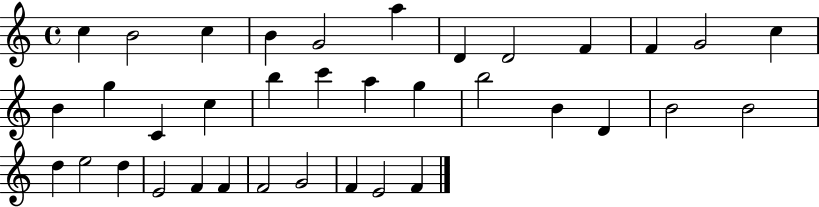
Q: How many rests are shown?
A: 0